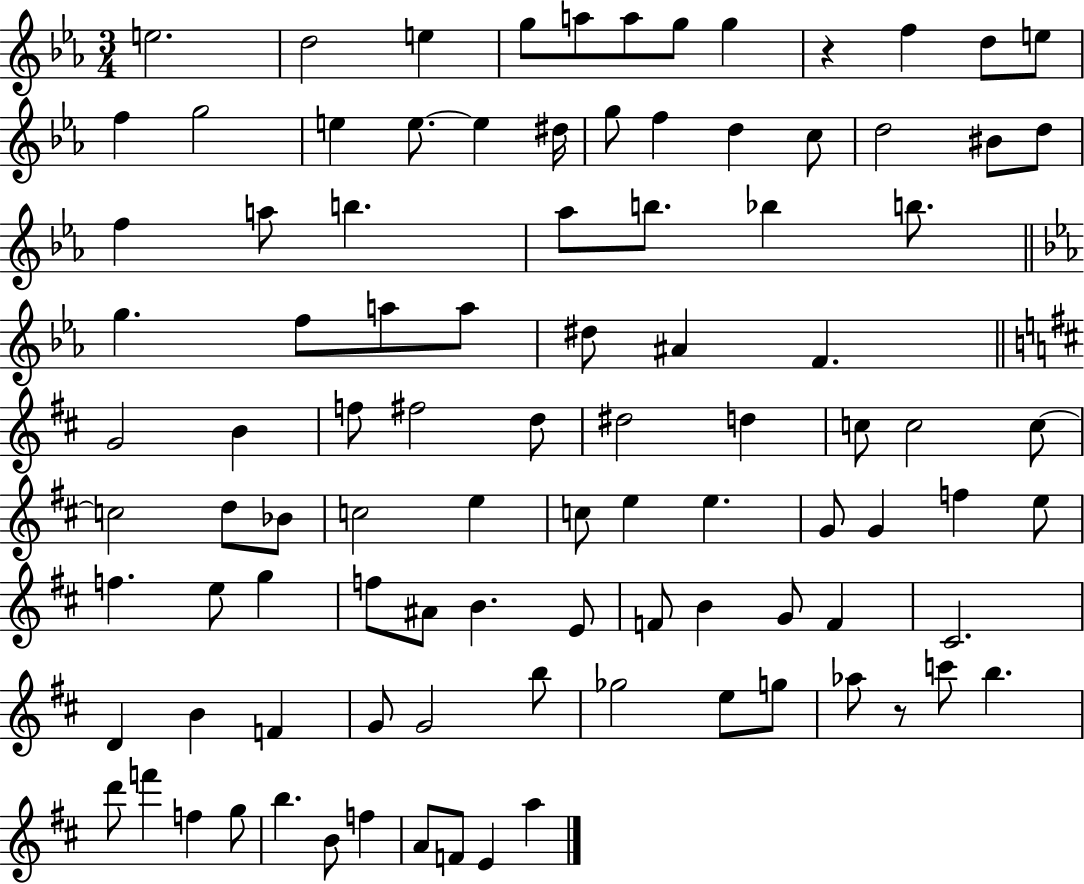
{
  \clef treble
  \numericTimeSignature
  \time 3/4
  \key ees \major
  e''2. | d''2 e''4 | g''8 a''8 a''8 g''8 g''4 | r4 f''4 d''8 e''8 | \break f''4 g''2 | e''4 e''8.~ e''4 dis''16 | g''8 f''4 d''4 c''8 | d''2 bis'8 d''8 | \break f''4 a''8 b''4. | aes''8 b''8. bes''4 b''8. | \bar "||" \break \key c \minor g''4. f''8 a''8 a''8 | dis''8 ais'4 f'4. | \bar "||" \break \key d \major g'2 b'4 | f''8 fis''2 d''8 | dis''2 d''4 | c''8 c''2 c''8~ | \break c''2 d''8 bes'8 | c''2 e''4 | c''8 e''4 e''4. | g'8 g'4 f''4 e''8 | \break f''4. e''8 g''4 | f''8 ais'8 b'4. e'8 | f'8 b'4 g'8 f'4 | cis'2. | \break d'4 b'4 f'4 | g'8 g'2 b''8 | ges''2 e''8 g''8 | aes''8 r8 c'''8 b''4. | \break d'''8 f'''4 f''4 g''8 | b''4. b'8 f''4 | a'8 f'8 e'4 a''4 | \bar "|."
}